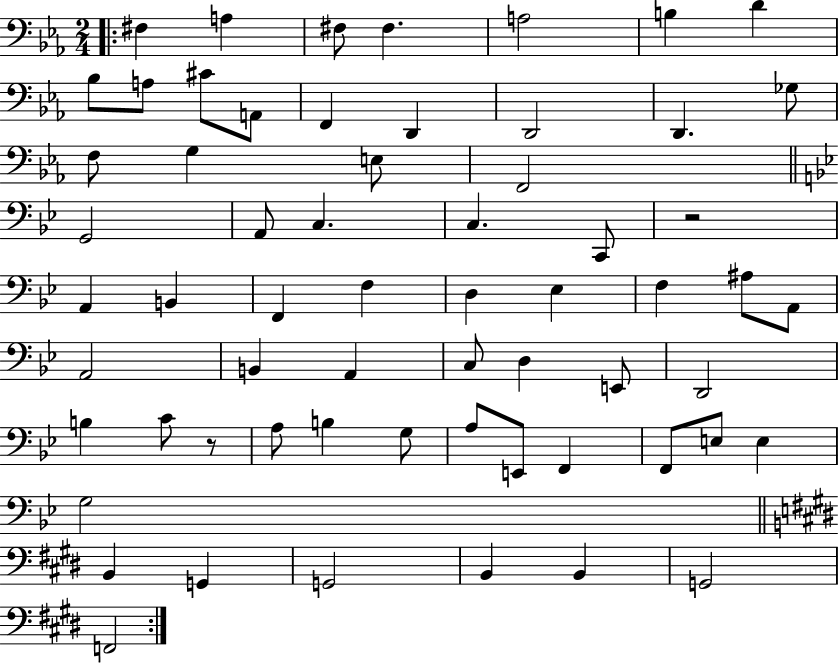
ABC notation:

X:1
T:
M:2/4
L:1/8
K:Eb clef=bass
|: ^F,2 =A,2 | ^F, ^F,3 | =A,4 | =B,2 D2 |
B, =A, ^C =A,, | F,,2 D,,2 | D,,4 | D,,3 _G, |
F, G,2 =E, | F,,4 ||
K:Bb clef=bass
G,,4 | A,, C,3 | C,3 C,, | z4 |
A,,2 =B,,2 | F,,2 F,2 | D,2 E,2 | F,2 ^A, =A,, |
A,,4 | =B,,2 A,,2 | C, D,2 =E,, | D,,4 |
=B,2 C z | A, =B,2 G, | A, =E,, F,,2 | F,, =E, =E,2 |
G,4 ||
K:E clef=bass
B,,2 =G,,2 | =G,,4 | B,,2 B,,2 | =G,,4 |
=F,,4 :|